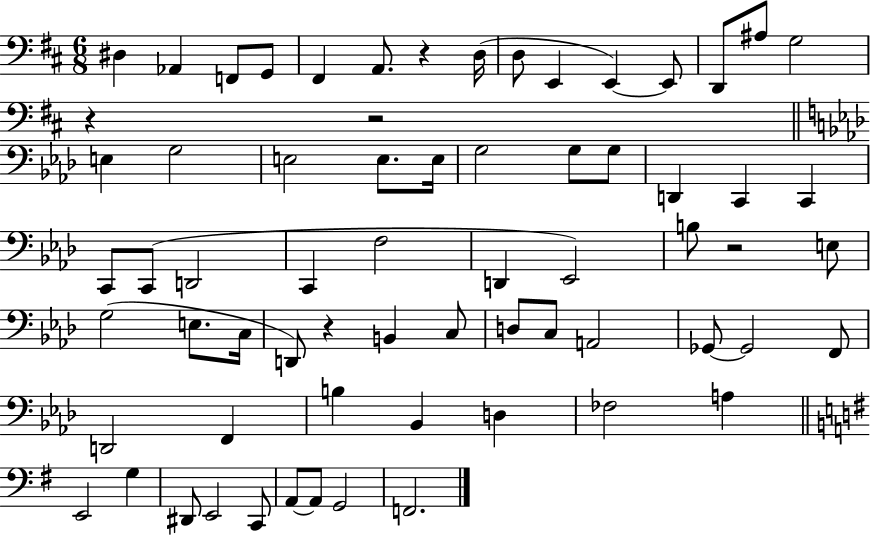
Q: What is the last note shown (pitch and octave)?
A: F2